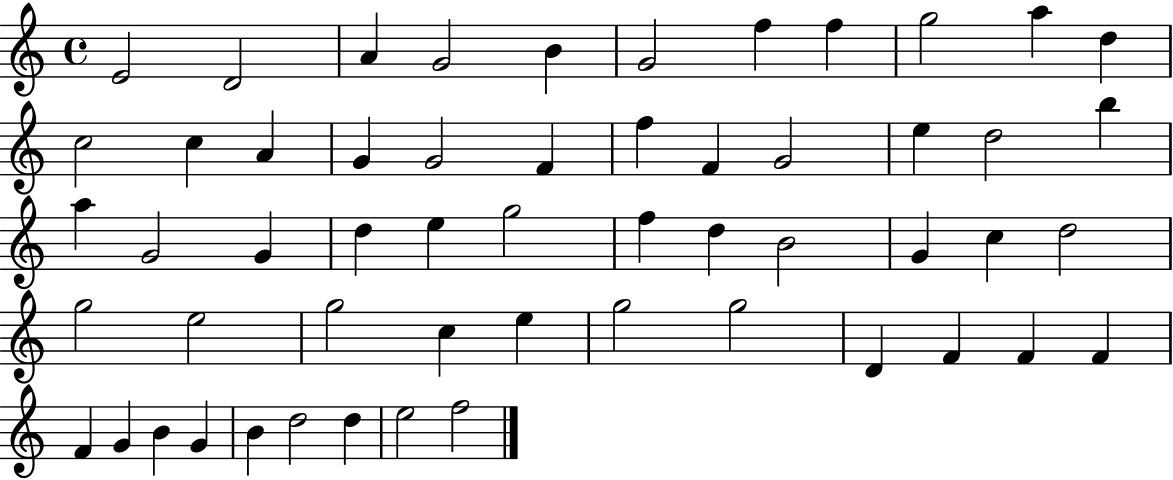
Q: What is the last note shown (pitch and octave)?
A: F5